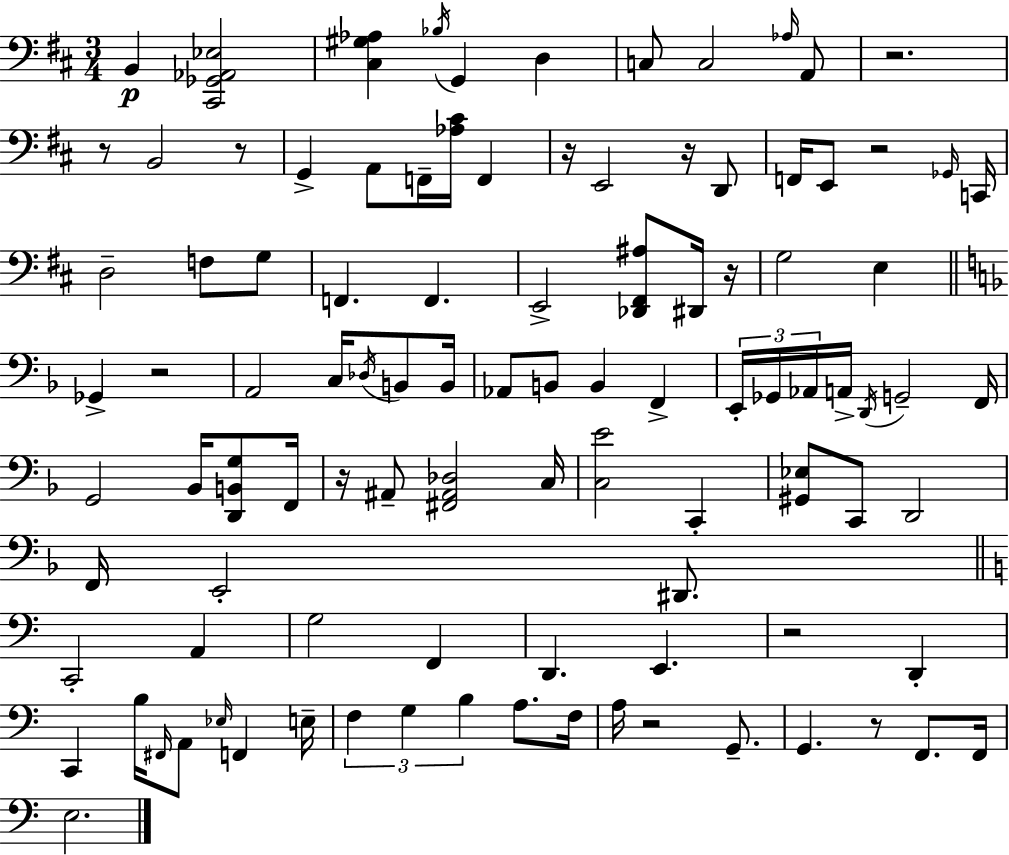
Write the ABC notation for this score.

X:1
T:
M:3/4
L:1/8
K:D clef=bass
!p!B,,2 [C,,_G,,_A,,_E,]4 | [C,^G,_A,]2 {/_B,/2} =G,,2 D,2 | =C, =C,4 {_A,/2} =A,, | z6 |
z B,,4 z | !accent!G,,2 A,, !tenuto!=F,,/2 [_A,C]/2 =F,,2 | z/2 E,,4 z/2 D,, | =F,,/2 E,, z4 {_G,,/2} =C,,/2 |
!tenuto!D,4 =F, G, | =F,,3 =F,,3 | !accent!E,,4 [_D,,F,,^A,] ^D,,/2 z/2 | G,4 E,2 ||
K:F clef=bass
!accent!_G,,2 z4 | A,,4 C,/2 {/_D,/2} =B,, =B,,/2 | _A,, =B,, =B,,2 !accent!F,,2 | (3.E,,/2 _G,,/2 _A,,/2 !accent!=A,,/2 {/D,,/2} !tenuto!=G,,4 F,,/2 |
G,,4 B,,/2 [D,,=B,,G,] F,,/2 | z/2 !tenuto!^A,, [^F,,^A,,_D,]4 C,/2 | [C,E]4 .C,,2 | [^G,,_E,] C,, D,,4 |
F,,/2 .E,,4 ^D,,3/2 ||
K:Am clef=bass
.C,,4 A,,2 | G,4 F,,2 | D,,3 E,,3 | z4 .D,,2 |
C,,2 B,/2 {^F,,/2} A,, {_E,/2} =F,,2 !tenuto!=E,/2 | (3F,2 G,2 B,2 A,3/2 F,/2 | A,/2 z4 !tenuto!G,,3/2 | G,,3 z F,,3/2 F,,/2 |
E,6 |]